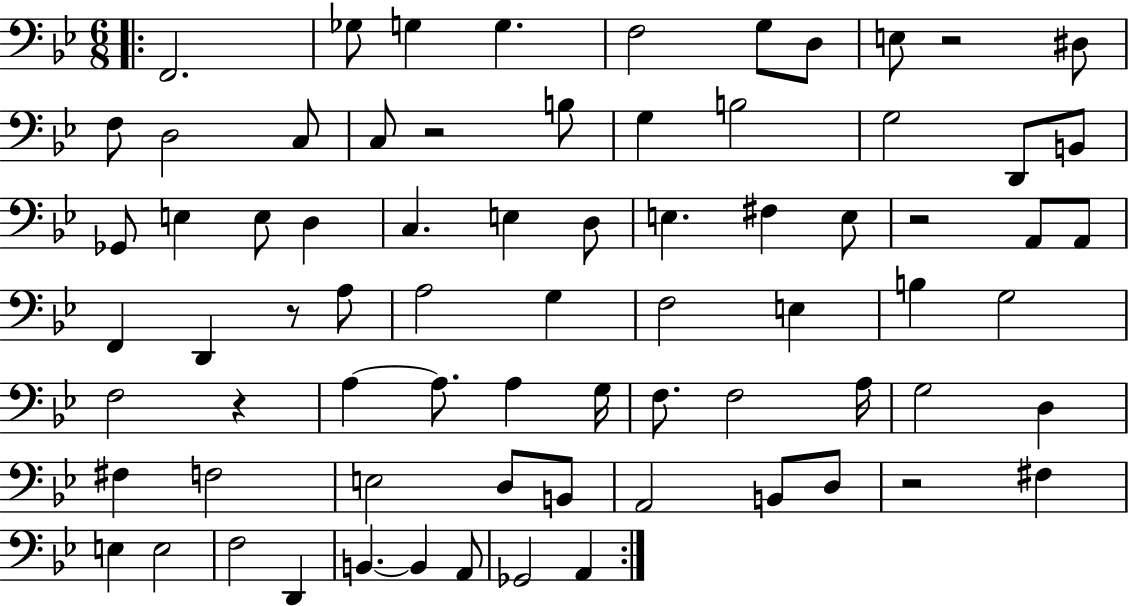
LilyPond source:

{
  \clef bass
  \numericTimeSignature
  \time 6/8
  \key bes \major
  \repeat volta 2 { \bar ".|:" f,2. | ges8 g4 g4. | f2 g8 d8 | e8 r2 dis8 | \break f8 d2 c8 | c8 r2 b8 | g4 b2 | g2 d,8 b,8 | \break ges,8 e4 e8 d4 | c4. e4 d8 | e4. fis4 e8 | r2 a,8 a,8 | \break f,4 d,4 r8 a8 | a2 g4 | f2 e4 | b4 g2 | \break f2 r4 | a4~ a8. a4 g16 | f8. f2 a16 | g2 d4 | \break fis4 f2 | e2 d8 b,8 | a,2 b,8 d8 | r2 fis4 | \break e4 e2 | f2 d,4 | b,4.~ b,4 a,8 | ges,2 a,4 | \break }
}